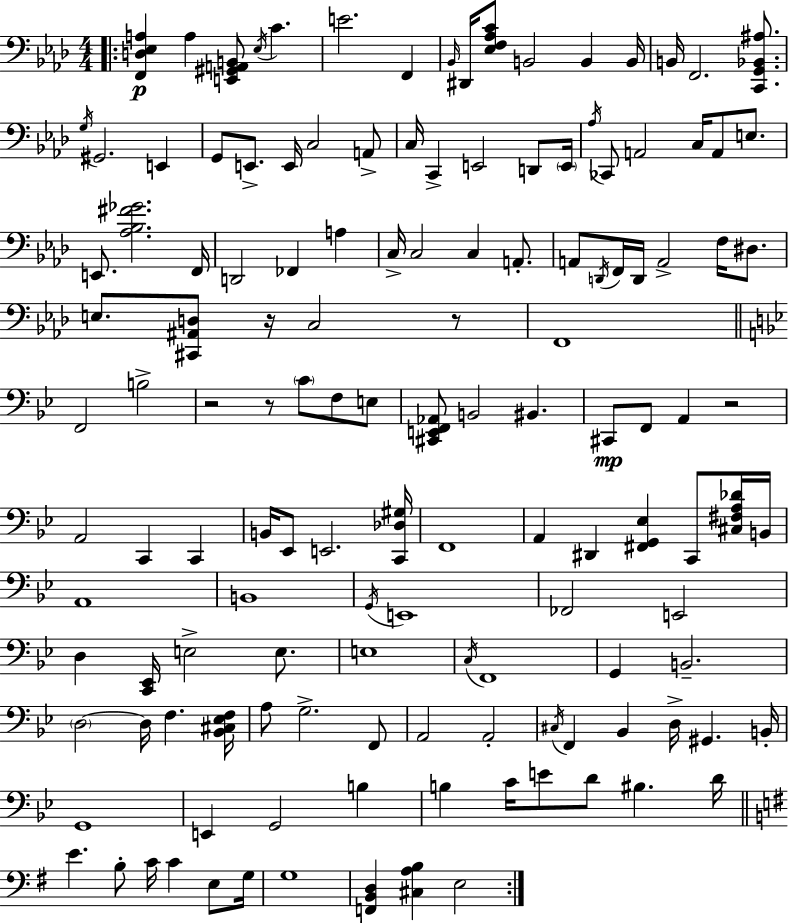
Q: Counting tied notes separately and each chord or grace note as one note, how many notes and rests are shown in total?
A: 136